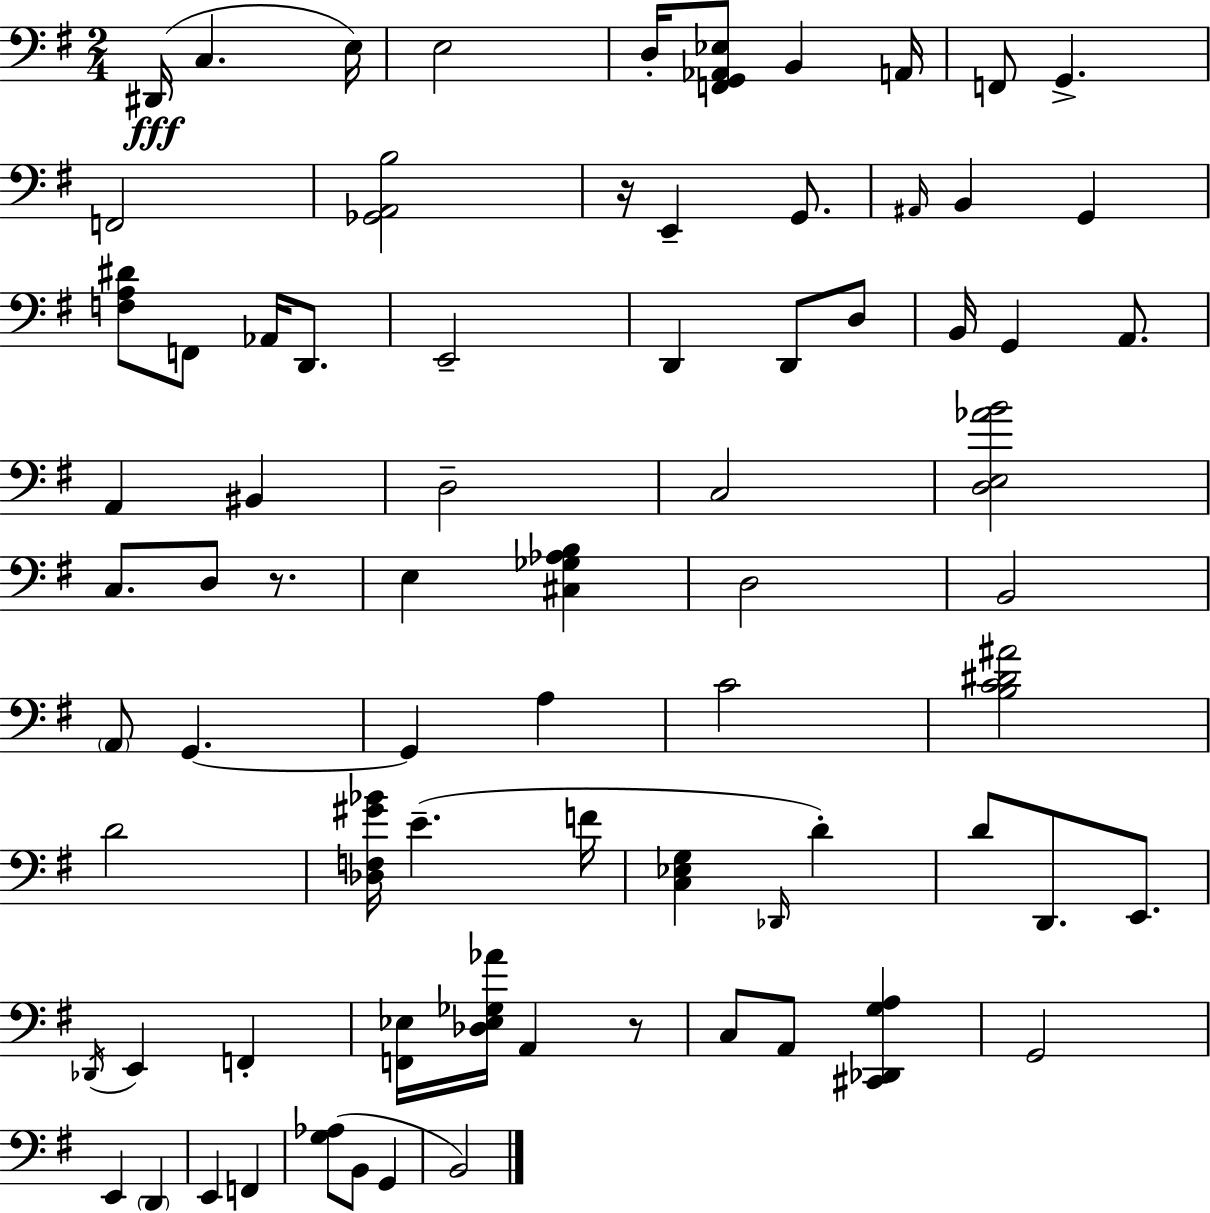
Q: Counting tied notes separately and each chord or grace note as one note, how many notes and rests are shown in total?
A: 76